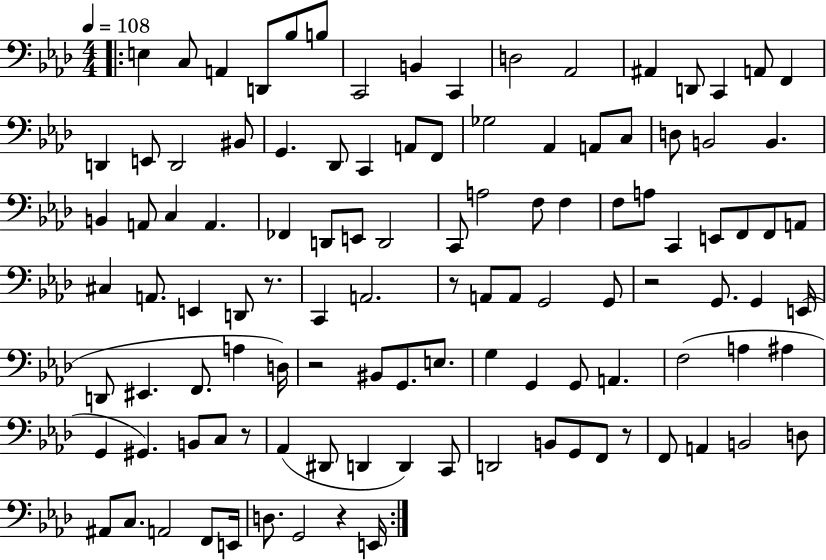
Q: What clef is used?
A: bass